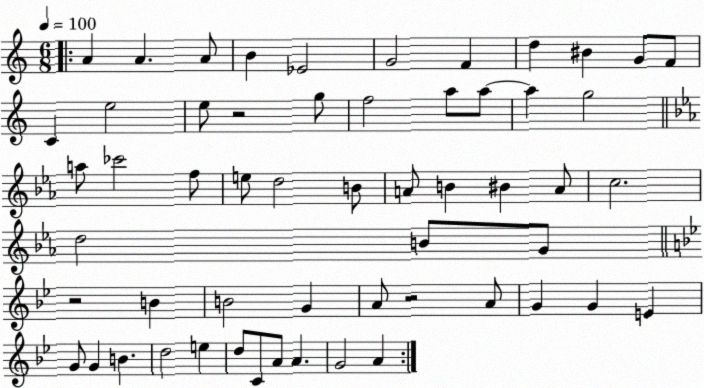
X:1
T:
M:6/8
L:1/8
Q:1/4=100
K:C
|: A2 A3 A | B2 _E4 | G4 F2 | d2 ^B2 G F |
C2 e4 | e z4 g | f4 a a- | a2 g4 ||
K:Eb
=a _c'4 f | =e d4 =B | =A =B2 ^B2 =A | c6 |
d4 =B G ||
K:Gm
z4 =B2 | =B4 G2 | A z4 A | G2 G2 =E2 |
G G2 =B3 | d4 =e2 | d C A A3 | G4 A2 :|